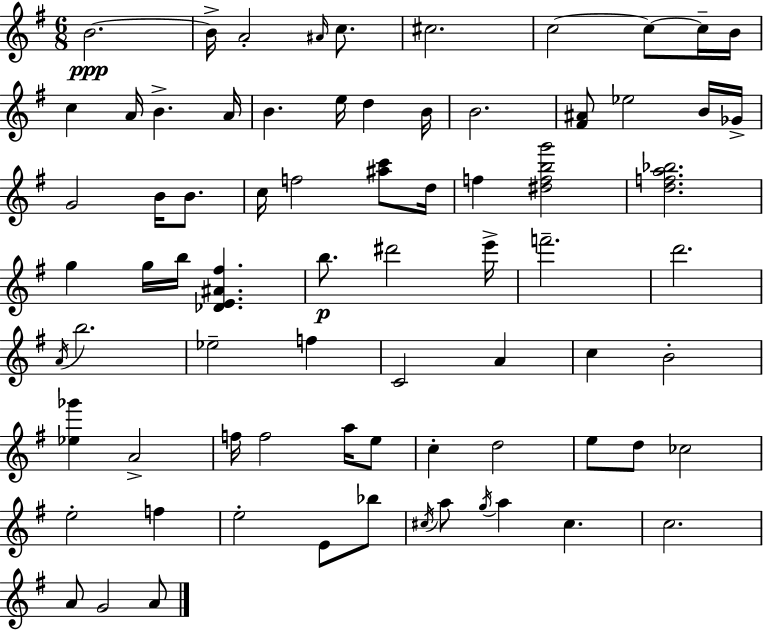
X:1
T:
M:6/8
L:1/8
K:G
!ppp!B6- | !accent!B/2 .A4 {^A/2} c3/2 | ^c6 | c4- c- !tenuto!c/2 B/2 |
c2 A/2 !accent!B3 A/2 | B3 e/2 d2 B/2 | B6 | [F^A] _e4 B/2 !accent!_G/2 |
G4 B/2 B3/2 | c/2 =f4 [^ac'] d/2 | =f2 [^d=fbg']4 | [d=fa_b]6 |
g2 g/2 b/2 [_DE^Af]3 | !p!b3/2 ^d'4 !accent!e'/2 | !tenuto!=f'6 | d'6 |
{/A/2} b6 | !tenuto!_e4 =f2 | C4 A2 | c2 .B4 |
[_e_g']2 !accent!A4 | =f/2 =f4 a/2 e | .c2 d4 | e d _c4 |
.e4 =f2 | .e4 E _b | {/^c/2} a {/g/2} a2 ^c3 | c6 |
A G4 A |]